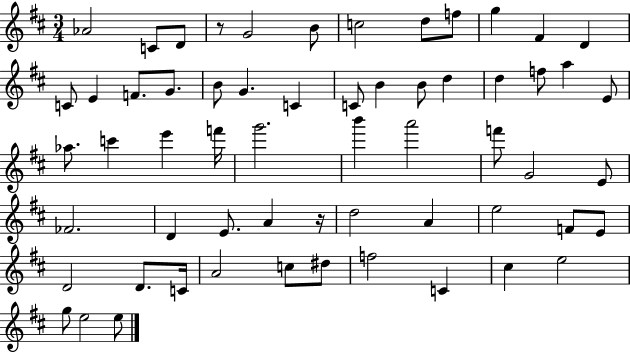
Ab4/h C4/e D4/e R/e G4/h B4/e C5/h D5/e F5/e G5/q F#4/q D4/q C4/e E4/q F4/e. G4/e. B4/e G4/q. C4/q C4/e B4/q B4/e D5/q D5/q F5/e A5/q E4/e Ab5/e. C6/q E6/q F6/s G6/h. B6/q A6/h F6/e G4/h E4/e Fb4/h. D4/q E4/e. A4/q R/s D5/h A4/q E5/h F4/e E4/e D4/h D4/e. C4/s A4/h C5/e D#5/e F5/h C4/q C#5/q E5/h G5/e E5/h E5/e